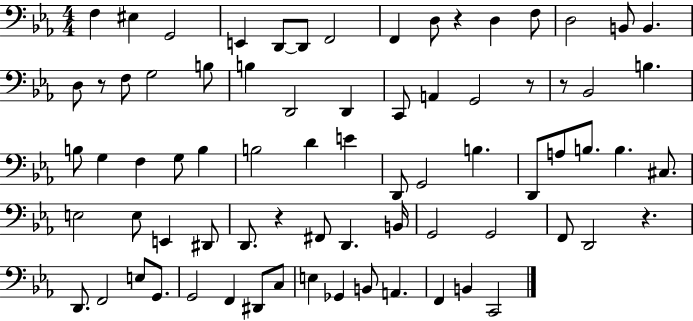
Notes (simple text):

F3/q E#3/q G2/h E2/q D2/e D2/e F2/h F2/q D3/e R/q D3/q F3/e D3/h B2/e B2/q. D3/e R/e F3/e G3/h B3/e B3/q D2/h D2/q C2/e A2/q G2/h R/e R/e Bb2/h B3/q. B3/e G3/q F3/q G3/e B3/q B3/h D4/q E4/q D2/e G2/h B3/q. D2/e A3/e B3/e. B3/q. C#3/e. E3/h E3/e E2/q D#2/e D2/e. R/q F#2/e D2/q. B2/s G2/h G2/h F2/e D2/h R/q. D2/e. F2/h E3/e G2/e. G2/h F2/q D#2/e C3/e E3/q Gb2/q B2/e A2/q. F2/q B2/q C2/h